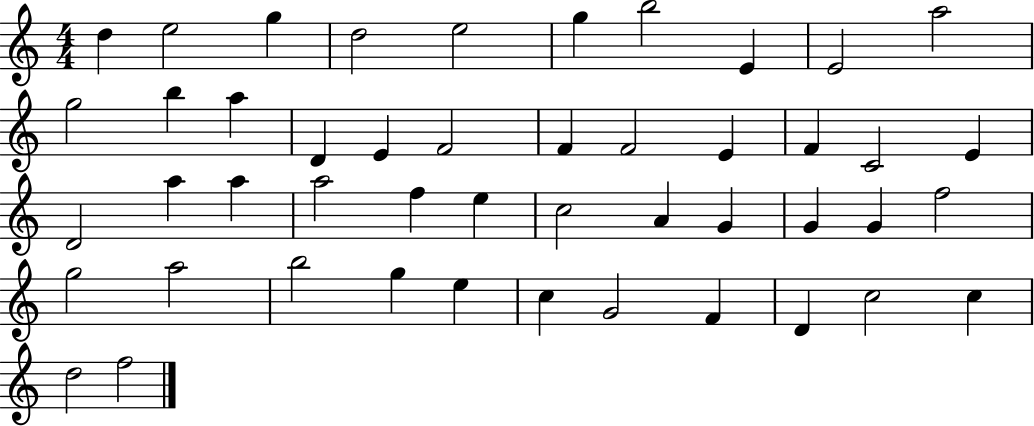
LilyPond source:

{
  \clef treble
  \numericTimeSignature
  \time 4/4
  \key c \major
  d''4 e''2 g''4 | d''2 e''2 | g''4 b''2 e'4 | e'2 a''2 | \break g''2 b''4 a''4 | d'4 e'4 f'2 | f'4 f'2 e'4 | f'4 c'2 e'4 | \break d'2 a''4 a''4 | a''2 f''4 e''4 | c''2 a'4 g'4 | g'4 g'4 f''2 | \break g''2 a''2 | b''2 g''4 e''4 | c''4 g'2 f'4 | d'4 c''2 c''4 | \break d''2 f''2 | \bar "|."
}